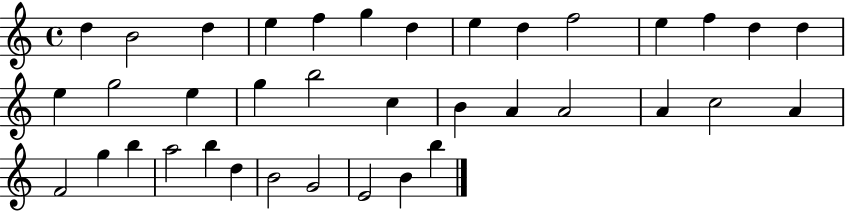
X:1
T:
M:C
L:1/8
K:C
d2 B4 d2 | e2 f2 g2 d2 | e2 d2 f4 | e2 f2 d2 d2 |
e2 g4 e2 | g2 b4 c2 | B2 A2 A4 | A2 c4 A2 |
F4 g2 b2 | a4 b2 d2 | B4 G4 | E4 B2 b2 |]